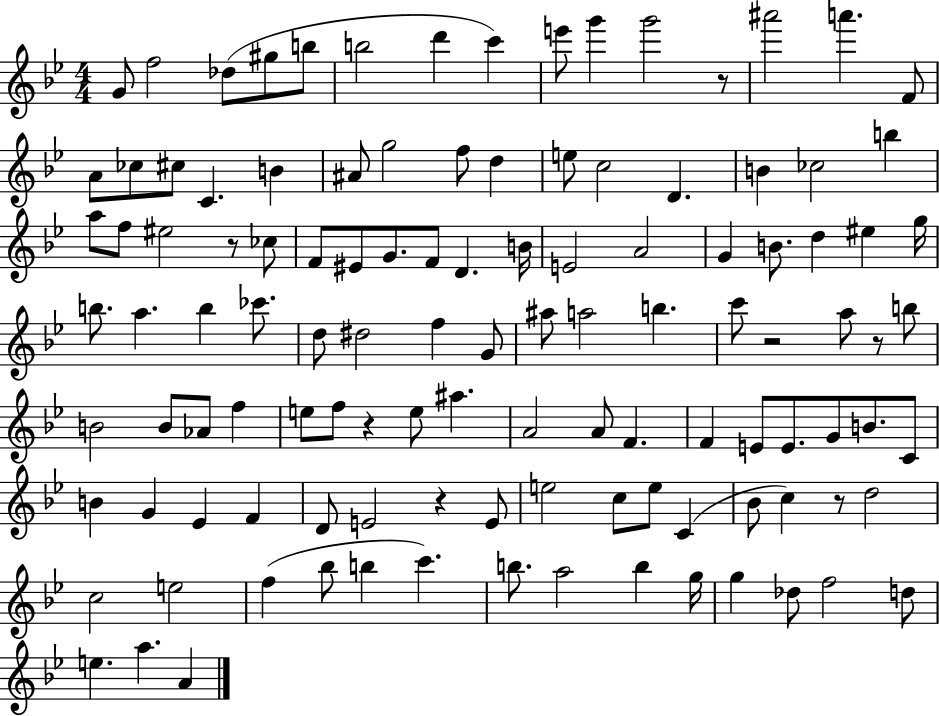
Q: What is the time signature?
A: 4/4